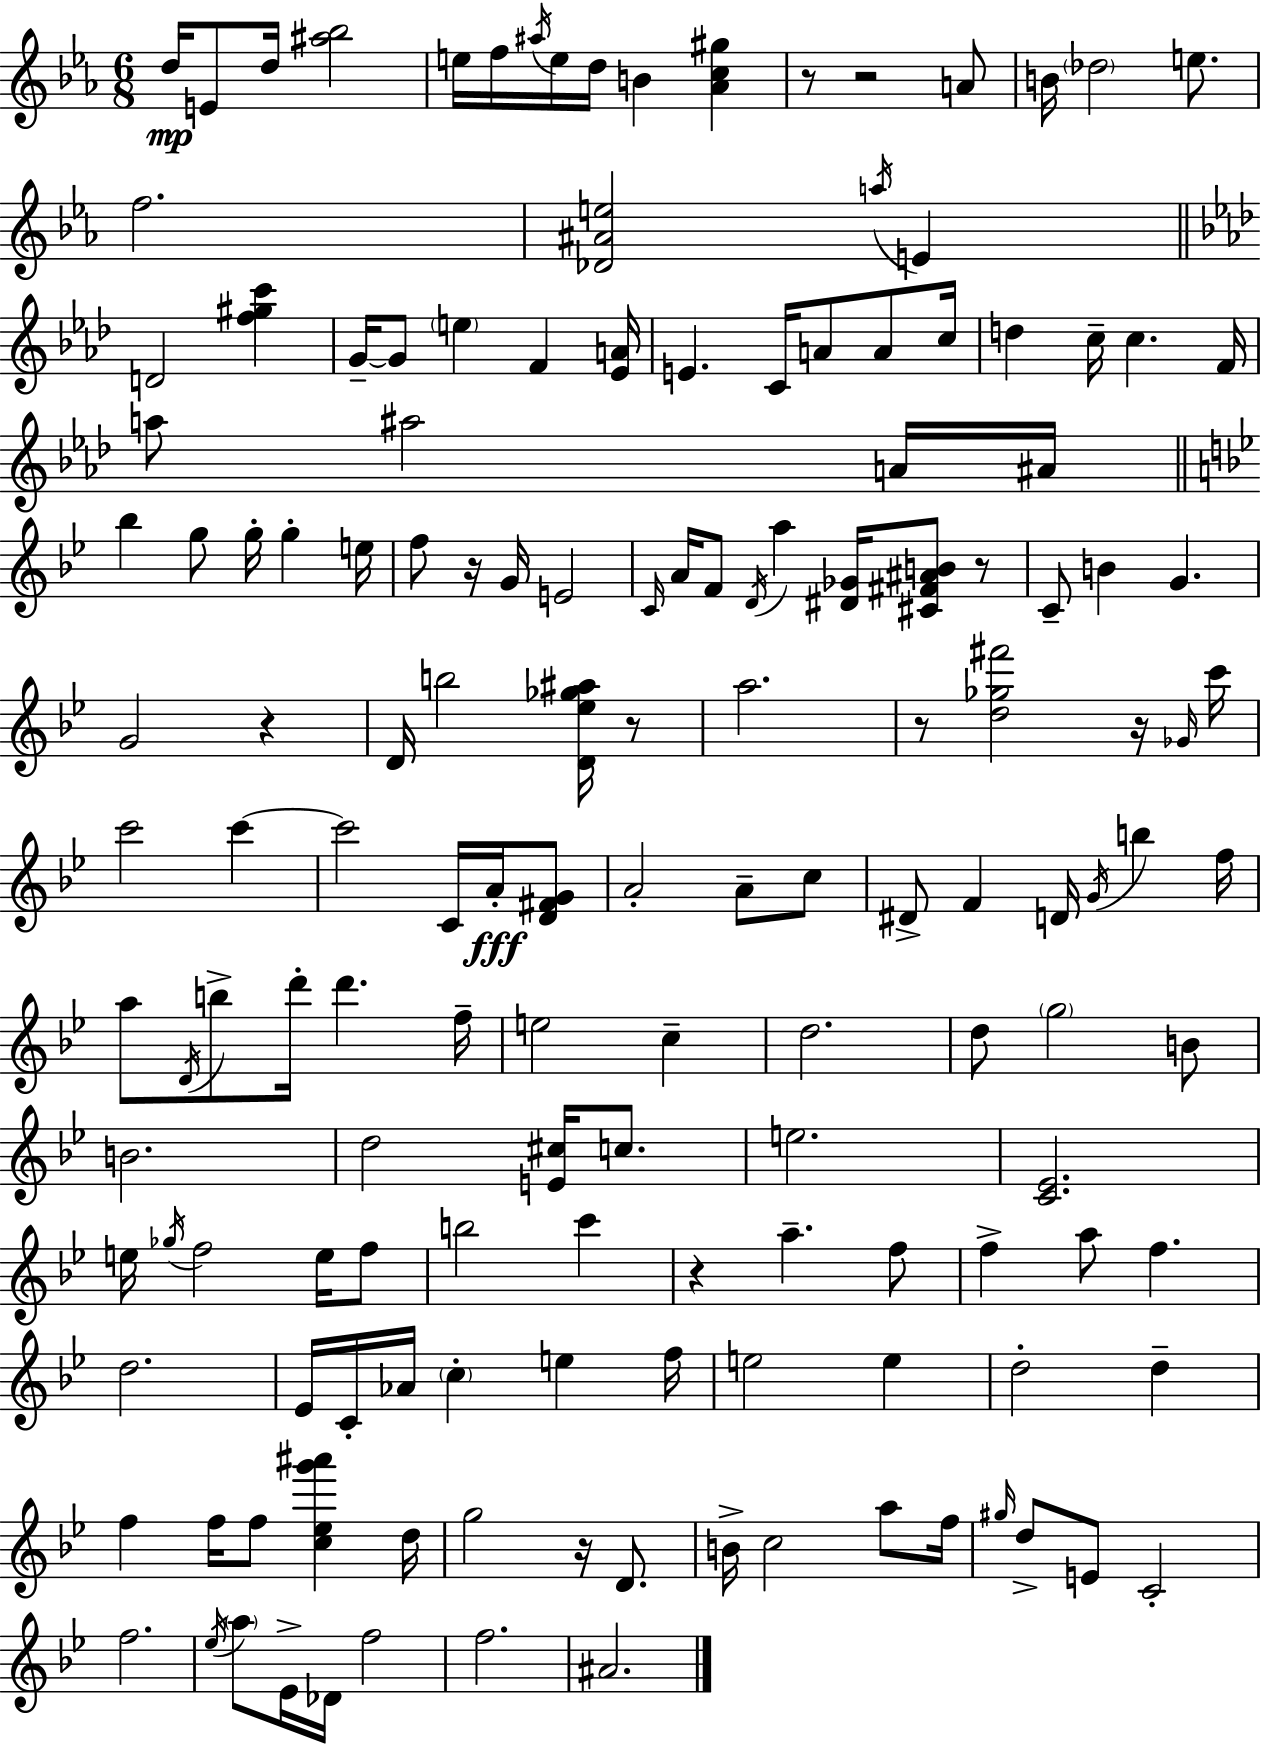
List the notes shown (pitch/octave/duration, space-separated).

D5/s E4/e D5/s [A#5,Bb5]/h E5/s F5/s {A#5/s} E5/s D5/s B4/q [Ab4,C5,G#5]/q R/e R/h A4/e B4/s Db5/h E5/e. F5/h. [Db4,A#4,E5]/h {A5/s} E4/q D4/h [F5,G#5,C6]/q G4/s G4/e E5/q F4/q [Eb4,A4]/s E4/q. C4/s A4/e A4/e C5/s D5/q C5/s C5/q. F4/s A5/e A#5/h A4/s A#4/s Bb5/q G5/e G5/s G5/q E5/s F5/e R/s G4/s E4/h {C4/s} A4/s F4/e {D4/s} A5/q [D#4,Gb4]/s [C#4,F#4,A#4,B4]/e R/e C4/e B4/q G4/q. G4/h R/q D4/s B5/h [D4,Eb5,Gb5,A#5]/s R/e A5/h. R/e [D5,Gb5,F#6]/h R/s {Gb4/s} C6/s C6/h C6/q C6/h C4/s A4/s [D4,F#4,G4]/e A4/h A4/e C5/e D#4/e F4/q D4/s {G4/s} B5/q F5/s A5/e {D4/s} B5/e D6/s D6/q. F5/s E5/h C5/q D5/h. D5/e G5/h B4/e B4/h. D5/h [E4,C#5]/s C5/e. E5/h. [C4,Eb4]/h. E5/s {Gb5/s} F5/h E5/s F5/e B5/h C6/q R/q A5/q. F5/e F5/q A5/e F5/q. D5/h. Eb4/s C4/s Ab4/s C5/q E5/q F5/s E5/h E5/q D5/h D5/q F5/q F5/s F5/e [C5,Eb5,G6,A#6]/q D5/s G5/h R/s D4/e. B4/s C5/h A5/e F5/s {G#5/s} D5/e E4/e C4/h F5/h. {Eb5/s} A5/e Eb4/s Db4/s F5/h F5/h. A#4/h.